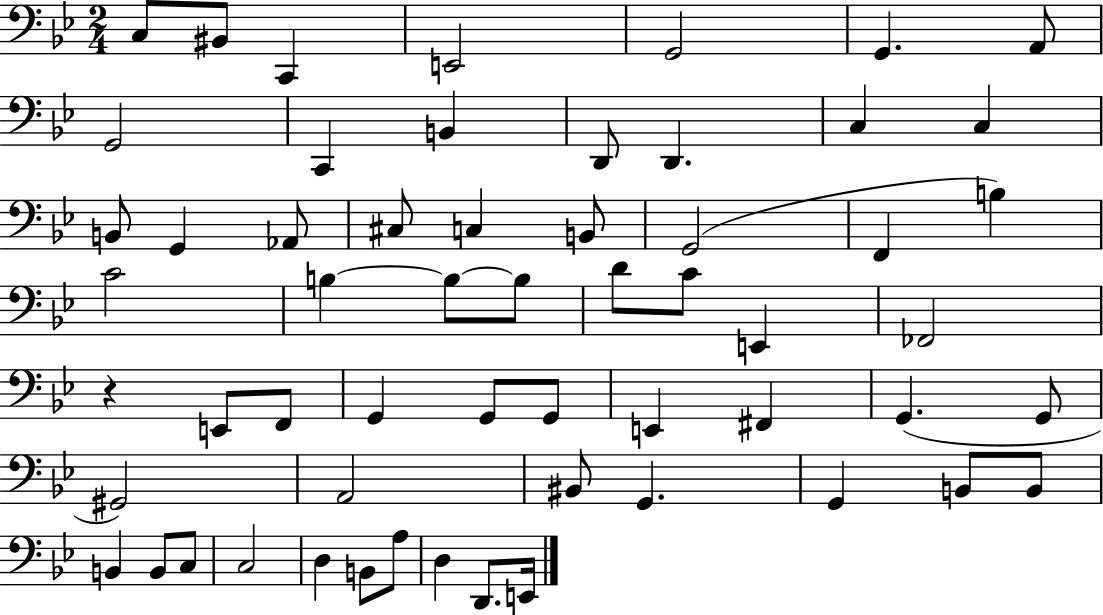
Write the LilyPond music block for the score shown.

{
  \clef bass
  \numericTimeSignature
  \time 2/4
  \key bes \major
  c8 bis,8 c,4 | e,2 | g,2 | g,4. a,8 | \break g,2 | c,4 b,4 | d,8 d,4. | c4 c4 | \break b,8 g,4 aes,8 | cis8 c4 b,8 | g,2( | f,4 b4) | \break c'2 | b4~ b8~ b8 | d'8 c'8 e,4 | fes,2 | \break r4 e,8 f,8 | g,4 g,8 g,8 | e,4 fis,4 | g,4.( g,8 | \break gis,2) | a,2 | bis,8 g,4. | g,4 b,8 b,8 | \break b,4 b,8 c8 | c2 | d4 b,8 a8 | d4 d,8. e,16 | \break \bar "|."
}